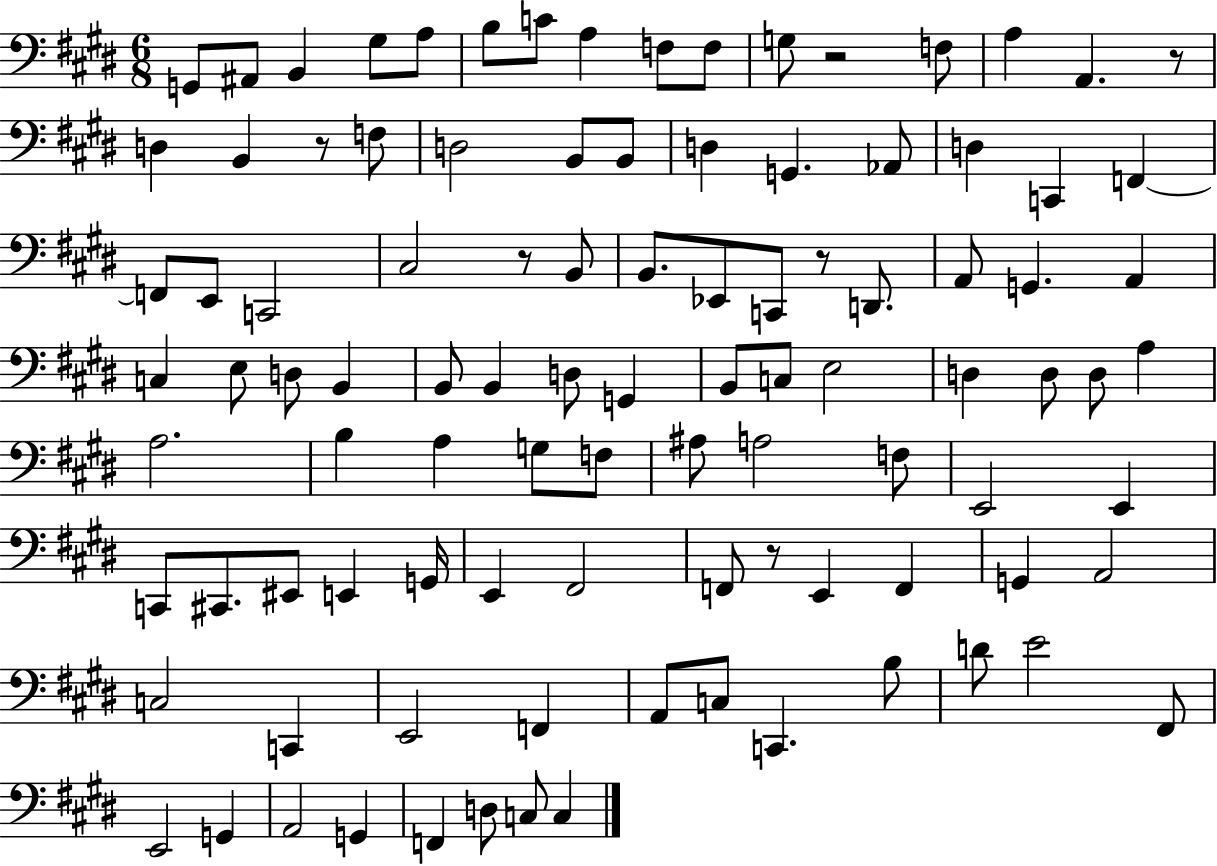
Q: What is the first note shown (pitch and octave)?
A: G2